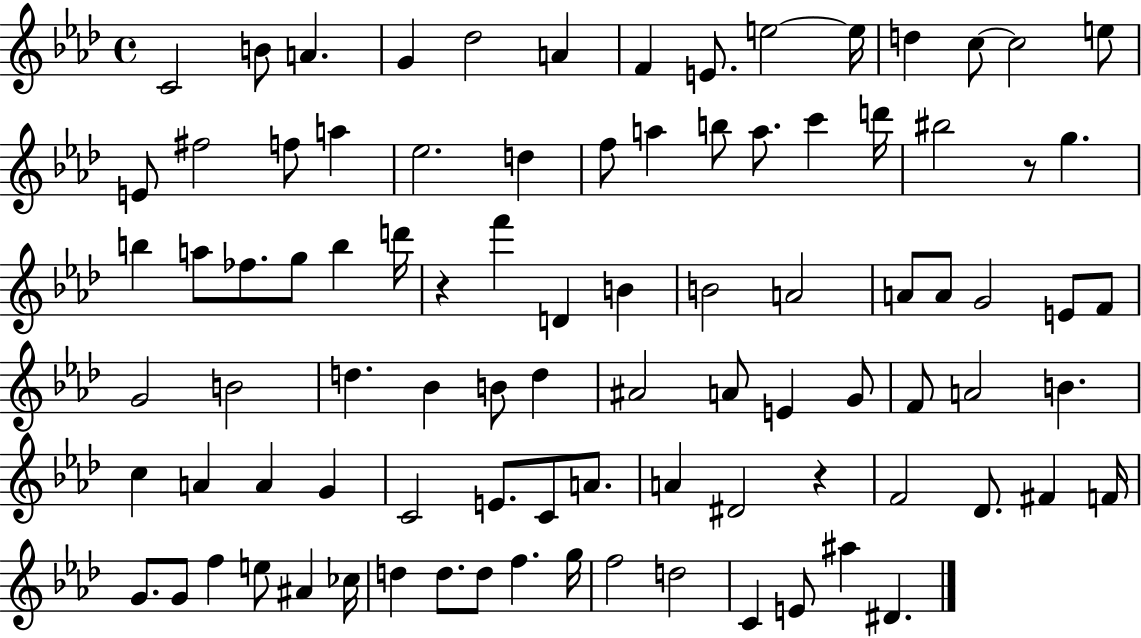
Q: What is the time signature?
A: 4/4